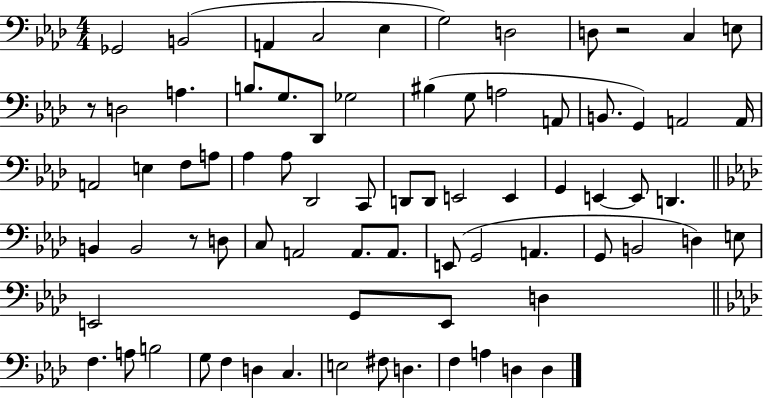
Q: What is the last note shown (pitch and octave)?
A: D3